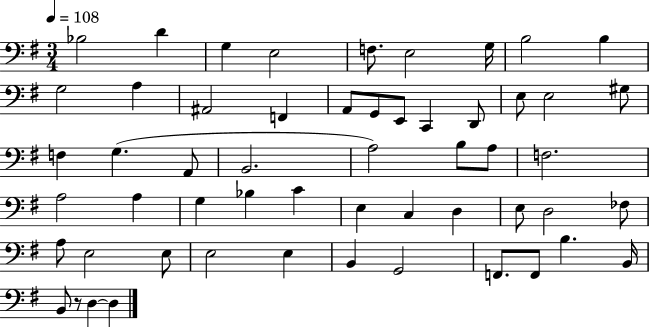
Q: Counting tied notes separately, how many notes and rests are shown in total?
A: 55